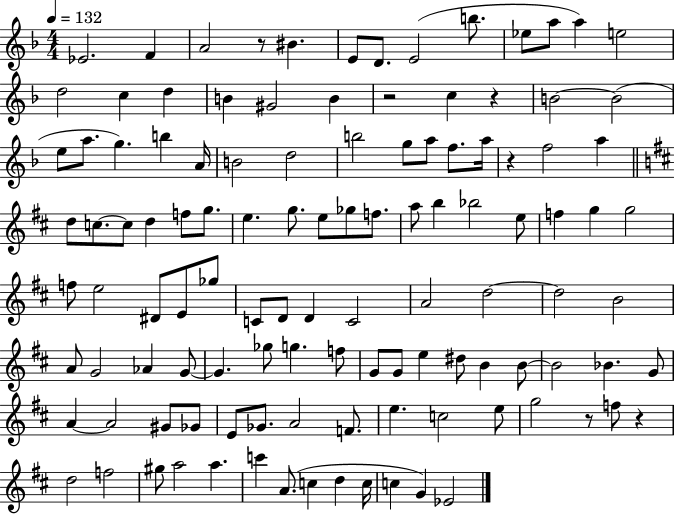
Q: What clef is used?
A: treble